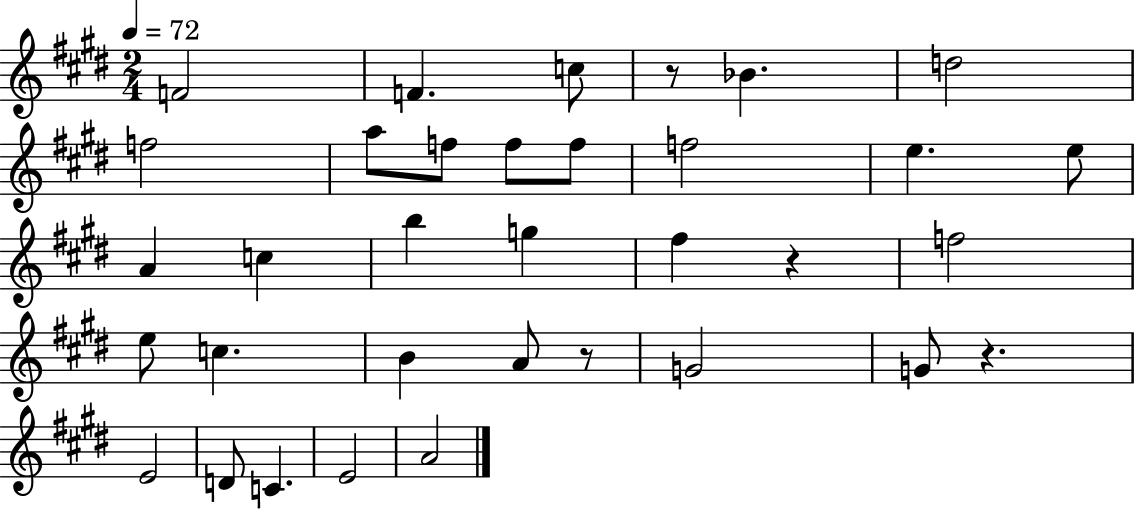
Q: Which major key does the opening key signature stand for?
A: E major